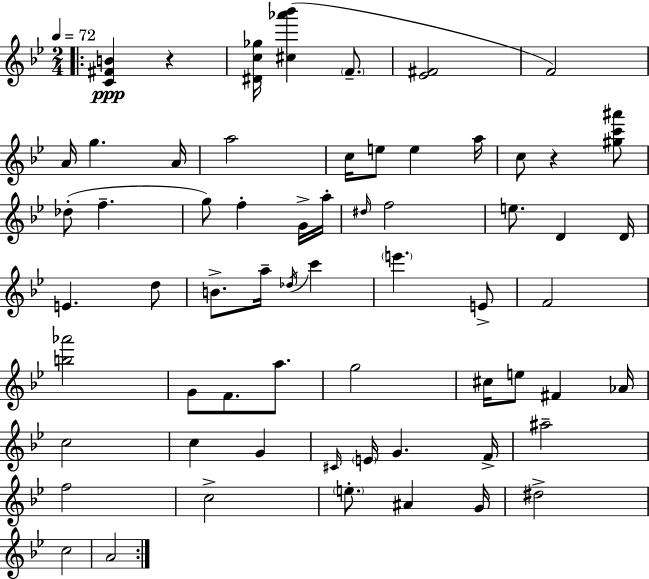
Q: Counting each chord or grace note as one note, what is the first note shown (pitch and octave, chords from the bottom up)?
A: [C4,F#4,B4]